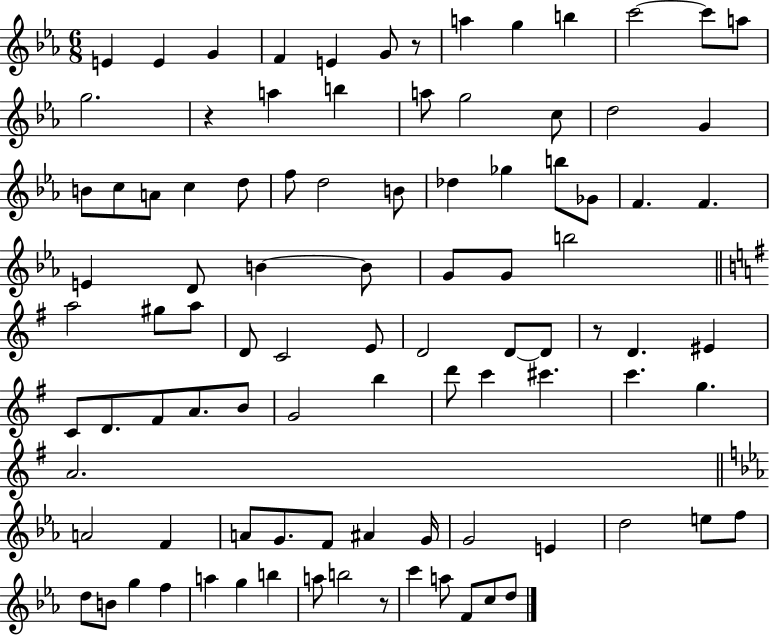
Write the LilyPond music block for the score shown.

{
  \clef treble
  \numericTimeSignature
  \time 6/8
  \key ees \major
  e'4 e'4 g'4 | f'4 e'4 g'8 r8 | a''4 g''4 b''4 | c'''2~ c'''8 a''8 | \break g''2. | r4 a''4 b''4 | a''8 g''2 c''8 | d''2 g'4 | \break b'8 c''8 a'8 c''4 d''8 | f''8 d''2 b'8 | des''4 ges''4 b''8 ges'8 | f'4. f'4. | \break e'4 d'8 b'4~ b'8 | g'8 g'8 b''2 | \bar "||" \break \key g \major a''2 gis''8 a''8 | d'8 c'2 e'8 | d'2 d'8~ d'8 | r8 d'4. eis'4 | \break c'8 d'8. fis'8 a'8. b'8 | g'2 b''4 | d'''8 c'''4 cis'''4. | c'''4. g''4. | \break a'2. | \bar "||" \break \key ees \major a'2 f'4 | a'8 g'8. f'8 ais'4 g'16 | g'2 e'4 | d''2 e''8 f''8 | \break d''8 b'8 g''4 f''4 | a''4 g''4 b''4 | a''8 b''2 r8 | c'''4 a''8 f'8 c''8 d''8 | \break \bar "|."
}